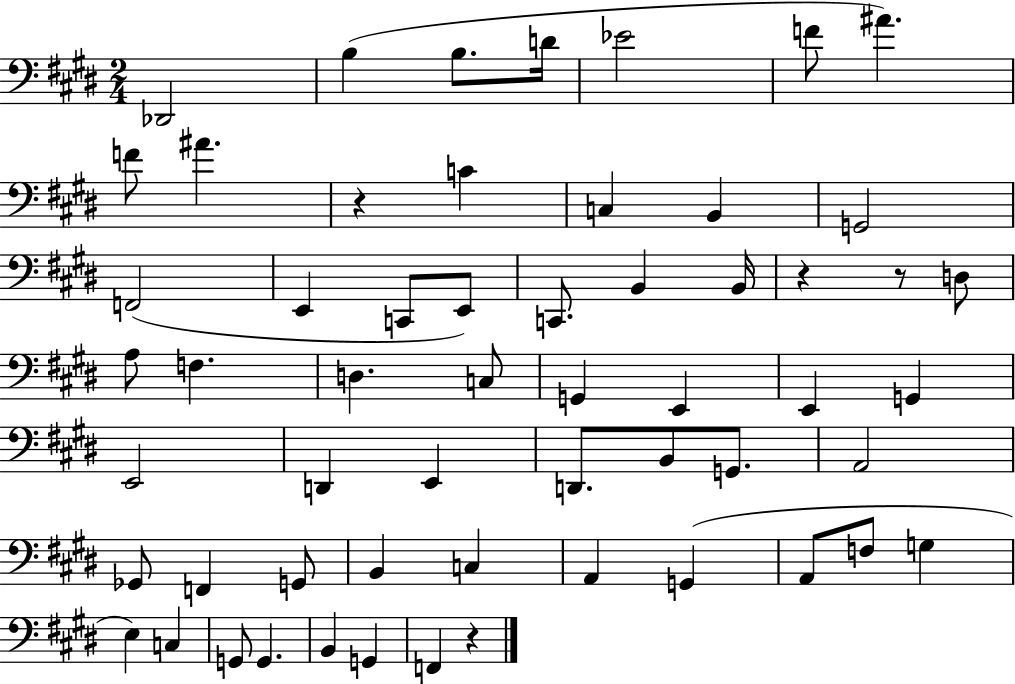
{
  \clef bass
  \numericTimeSignature
  \time 2/4
  \key e \major
  des,2 | b4( b8. d'16 | ees'2 | f'8 ais'4.) | \break f'8 ais'4. | r4 c'4 | c4 b,4 | g,2 | \break f,2( | e,4 c,8 e,8) | c,8. b,4 b,16 | r4 r8 d8 | \break a8 f4. | d4. c8 | g,4 e,4 | e,4 g,4 | \break e,2 | d,4 e,4 | d,8. b,8 g,8. | a,2 | \break ges,8 f,4 g,8 | b,4 c4 | a,4 g,4( | a,8 f8 g4 | \break e4) c4 | g,8 g,4. | b,4 g,4 | f,4 r4 | \break \bar "|."
}